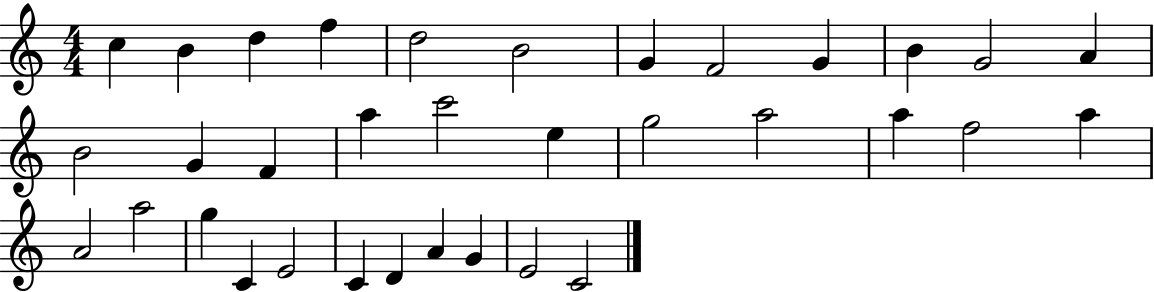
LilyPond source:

{
  \clef treble
  \numericTimeSignature
  \time 4/4
  \key c \major
  c''4 b'4 d''4 f''4 | d''2 b'2 | g'4 f'2 g'4 | b'4 g'2 a'4 | \break b'2 g'4 f'4 | a''4 c'''2 e''4 | g''2 a''2 | a''4 f''2 a''4 | \break a'2 a''2 | g''4 c'4 e'2 | c'4 d'4 a'4 g'4 | e'2 c'2 | \break \bar "|."
}